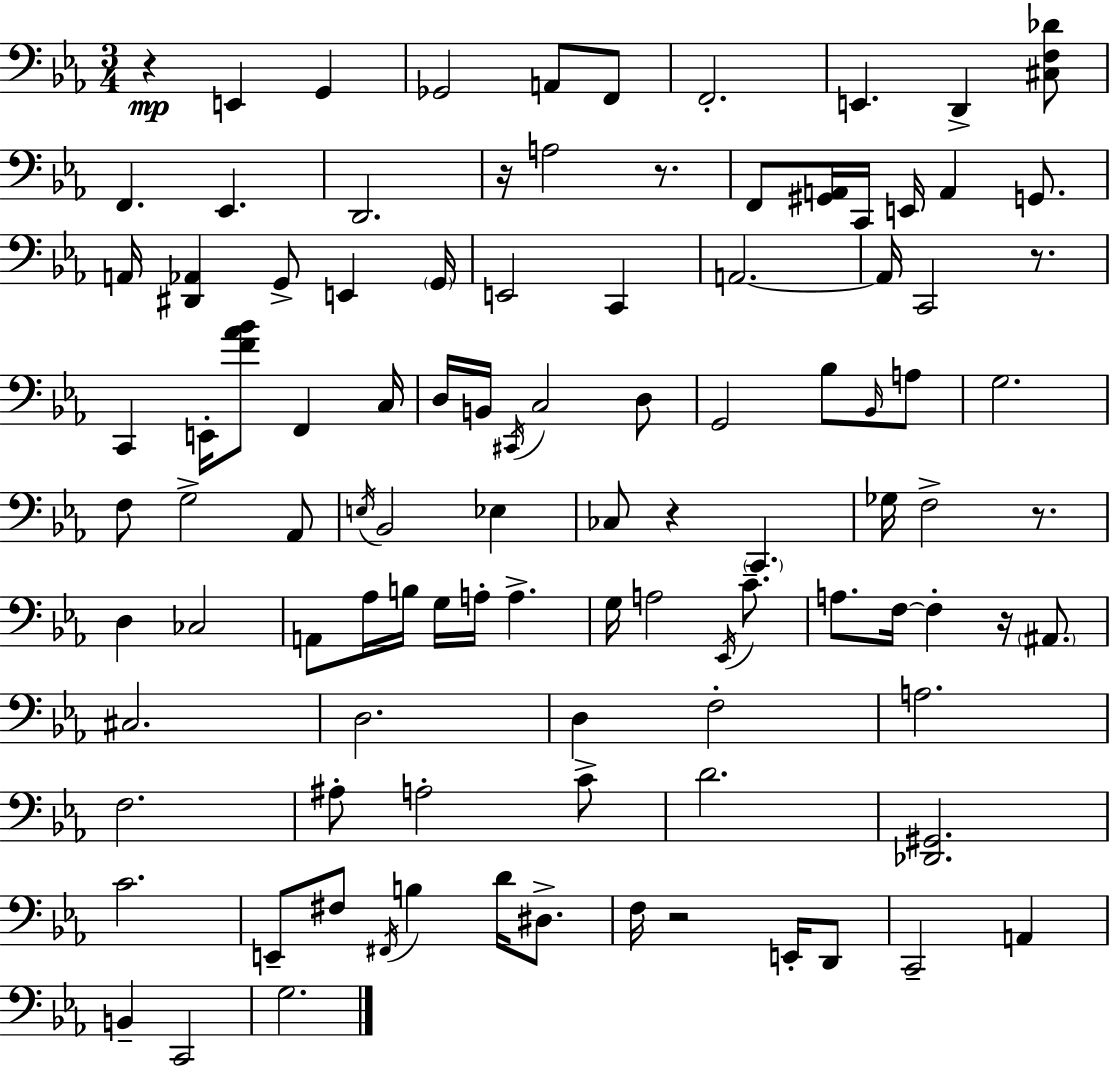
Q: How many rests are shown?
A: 8